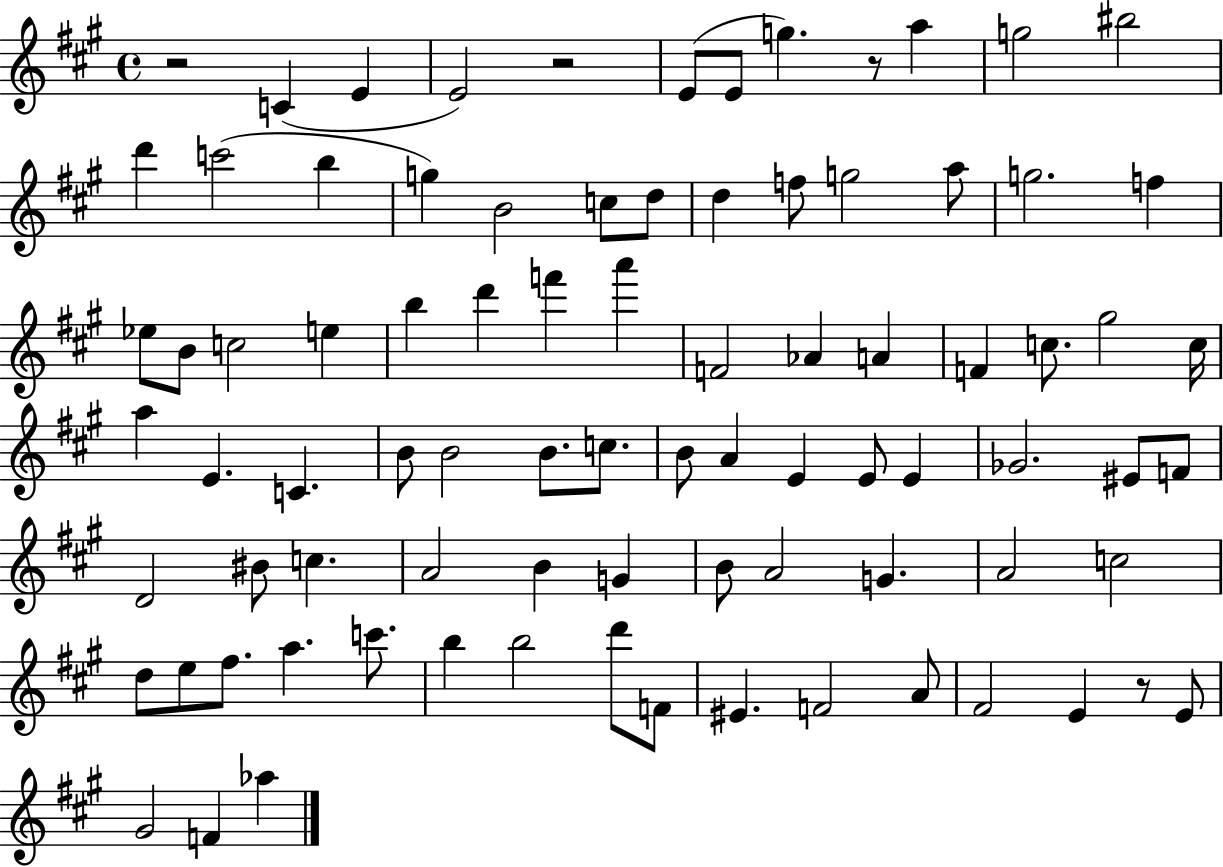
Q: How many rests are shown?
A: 4